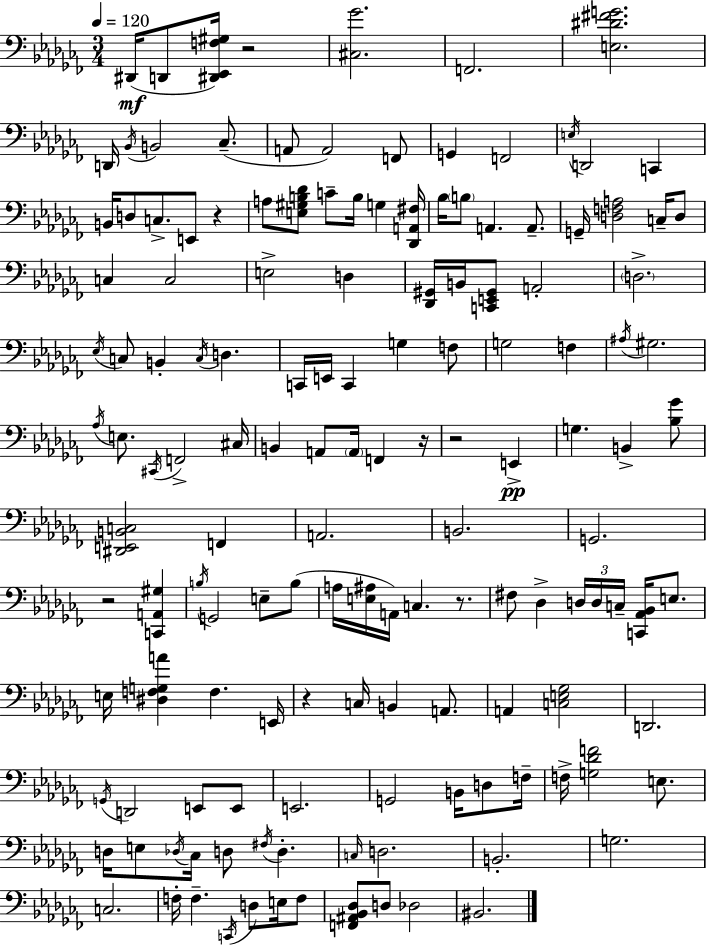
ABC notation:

X:1
T:
M:3/4
L:1/8
Q:1/4=120
K:Abm clef=bass
(!mf!^D,,/2 =D,, [^D,,E,,=F,^G,]/2) z4 | [^C,G]6 | =F,,6 | [=E,^D^F=G]6 |
=D,,/2 {/B,,/2} =B,,4 (!tenuto!C,3/2 | =A,, =A,,4) =F,, | =G,,2 =F,,4 | {/=E,/2} =D,,4 =C,,2 |
=B,,/2 =D, !accent!=C,3/2 =E,, z2 | =A, [=E,^G,=B,D] !tenuto!=C =B,/2 =G,2 [D,,=A,,^F,]/2 | B,/2 =B, =A,,3 !tenuto!=A,,3/2 | !tenuto!=G,,/2 [=D,=F,=A,]4 !tenuto!=C,/2 =D, |
=C,2 =C,4 | !accent!=E,4 =D,2 | [D,,^G,,]/2 =B,,/2 [=C,,=E,,^G,,] .=A,,4 | !accent!=D,6 |
{/E,/2} =C, .=B,,2 {/=C,/2} =D,3 | =C,,/2 =E,,/2 =C,,2 =G,2 =F, | =G,4 =F,2 | {/^A,/2} ^G,6 |
{/A,/2} =E,3/2 {/^C,,/2} !accent!=F,,4 ^C,/2 | =B,,2 =A,, =A,,/2 =F,,2 z/2 | z4 !pp!!accent!=E,,2 | =G,3 !accent!=B,,2 [_B,_G] |
[^D,,=E,,=B,,=C,]4 =F,,2 | =A,,6 | =B,,6 | =G,,6 |
z4 [=C,,=A,,^G,]2 | {/=B,/2} =G,,4 !tenuto!=E, (=B, | =A,/2 [=E,^A,]/2 =A,,/2) =C,3 z3/2 | ^F, !accent!D,2 (3=D,/2 =D,/2 !tenuto!=C,/2 [=C,,A,,B,,]/2 =E,3/2 |
=E,/2 [^D,=F,=G,=A]2 =F,3 =E,,/2 | z2 =C,/2 =B,,2 =A,,3/2 | =A,,2 [=C,=E,G,]4 | =D,,6 |
{/=G,,/2} =D,,4 =E,, =E,, | =E,,6 | =G,,4 =B,,/2 =D, !tenuto!=F,/2 | !accent!=F,/2 [=G,D=F]4 =E,3/2 |
=D,/2 =E, {/_D,/2} C,/2 =D, {/^F,/2} .=D,3 | {=C,/2} =D,6 | .=B,,6 | =G,6 |
=C,6 | .=F,/2 !tenuto!=F,3 {/=C,,/2} =D, =E,/2 =F, | [=F,,^A,,B,,D,] =D, _D,4 | ^B,,6 |]